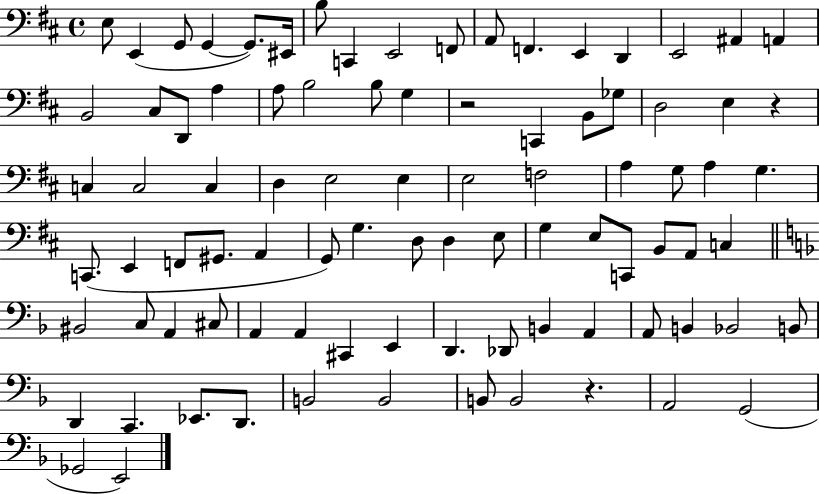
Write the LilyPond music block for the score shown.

{
  \clef bass
  \time 4/4
  \defaultTimeSignature
  \key d \major
  e8 e,4( g,8 g,4~ g,8.) eis,16 | b8 c,4 e,2 f,8 | a,8 f,4. e,4 d,4 | e,2 ais,4 a,4 | \break b,2 cis8 d,8 a4 | a8 b2 b8 g4 | r2 c,4 b,8 ges8 | d2 e4 r4 | \break c4 c2 c4 | d4 e2 e4 | e2 f2 | a4 g8 a4 g4. | \break c,8.( e,4 f,8 gis,8. a,4 | g,8) g4. d8 d4 e8 | g4 e8 c,8 b,8 a,8 c4 | \bar "||" \break \key f \major bis,2 c8 a,4 cis8 | a,4 a,4 cis,4 e,4 | d,4. des,8 b,4 a,4 | a,8 b,4 bes,2 b,8 | \break d,4 c,4. ees,8. d,8. | b,2 b,2 | b,8 b,2 r4. | a,2 g,2( | \break ges,2 e,2) | \bar "|."
}